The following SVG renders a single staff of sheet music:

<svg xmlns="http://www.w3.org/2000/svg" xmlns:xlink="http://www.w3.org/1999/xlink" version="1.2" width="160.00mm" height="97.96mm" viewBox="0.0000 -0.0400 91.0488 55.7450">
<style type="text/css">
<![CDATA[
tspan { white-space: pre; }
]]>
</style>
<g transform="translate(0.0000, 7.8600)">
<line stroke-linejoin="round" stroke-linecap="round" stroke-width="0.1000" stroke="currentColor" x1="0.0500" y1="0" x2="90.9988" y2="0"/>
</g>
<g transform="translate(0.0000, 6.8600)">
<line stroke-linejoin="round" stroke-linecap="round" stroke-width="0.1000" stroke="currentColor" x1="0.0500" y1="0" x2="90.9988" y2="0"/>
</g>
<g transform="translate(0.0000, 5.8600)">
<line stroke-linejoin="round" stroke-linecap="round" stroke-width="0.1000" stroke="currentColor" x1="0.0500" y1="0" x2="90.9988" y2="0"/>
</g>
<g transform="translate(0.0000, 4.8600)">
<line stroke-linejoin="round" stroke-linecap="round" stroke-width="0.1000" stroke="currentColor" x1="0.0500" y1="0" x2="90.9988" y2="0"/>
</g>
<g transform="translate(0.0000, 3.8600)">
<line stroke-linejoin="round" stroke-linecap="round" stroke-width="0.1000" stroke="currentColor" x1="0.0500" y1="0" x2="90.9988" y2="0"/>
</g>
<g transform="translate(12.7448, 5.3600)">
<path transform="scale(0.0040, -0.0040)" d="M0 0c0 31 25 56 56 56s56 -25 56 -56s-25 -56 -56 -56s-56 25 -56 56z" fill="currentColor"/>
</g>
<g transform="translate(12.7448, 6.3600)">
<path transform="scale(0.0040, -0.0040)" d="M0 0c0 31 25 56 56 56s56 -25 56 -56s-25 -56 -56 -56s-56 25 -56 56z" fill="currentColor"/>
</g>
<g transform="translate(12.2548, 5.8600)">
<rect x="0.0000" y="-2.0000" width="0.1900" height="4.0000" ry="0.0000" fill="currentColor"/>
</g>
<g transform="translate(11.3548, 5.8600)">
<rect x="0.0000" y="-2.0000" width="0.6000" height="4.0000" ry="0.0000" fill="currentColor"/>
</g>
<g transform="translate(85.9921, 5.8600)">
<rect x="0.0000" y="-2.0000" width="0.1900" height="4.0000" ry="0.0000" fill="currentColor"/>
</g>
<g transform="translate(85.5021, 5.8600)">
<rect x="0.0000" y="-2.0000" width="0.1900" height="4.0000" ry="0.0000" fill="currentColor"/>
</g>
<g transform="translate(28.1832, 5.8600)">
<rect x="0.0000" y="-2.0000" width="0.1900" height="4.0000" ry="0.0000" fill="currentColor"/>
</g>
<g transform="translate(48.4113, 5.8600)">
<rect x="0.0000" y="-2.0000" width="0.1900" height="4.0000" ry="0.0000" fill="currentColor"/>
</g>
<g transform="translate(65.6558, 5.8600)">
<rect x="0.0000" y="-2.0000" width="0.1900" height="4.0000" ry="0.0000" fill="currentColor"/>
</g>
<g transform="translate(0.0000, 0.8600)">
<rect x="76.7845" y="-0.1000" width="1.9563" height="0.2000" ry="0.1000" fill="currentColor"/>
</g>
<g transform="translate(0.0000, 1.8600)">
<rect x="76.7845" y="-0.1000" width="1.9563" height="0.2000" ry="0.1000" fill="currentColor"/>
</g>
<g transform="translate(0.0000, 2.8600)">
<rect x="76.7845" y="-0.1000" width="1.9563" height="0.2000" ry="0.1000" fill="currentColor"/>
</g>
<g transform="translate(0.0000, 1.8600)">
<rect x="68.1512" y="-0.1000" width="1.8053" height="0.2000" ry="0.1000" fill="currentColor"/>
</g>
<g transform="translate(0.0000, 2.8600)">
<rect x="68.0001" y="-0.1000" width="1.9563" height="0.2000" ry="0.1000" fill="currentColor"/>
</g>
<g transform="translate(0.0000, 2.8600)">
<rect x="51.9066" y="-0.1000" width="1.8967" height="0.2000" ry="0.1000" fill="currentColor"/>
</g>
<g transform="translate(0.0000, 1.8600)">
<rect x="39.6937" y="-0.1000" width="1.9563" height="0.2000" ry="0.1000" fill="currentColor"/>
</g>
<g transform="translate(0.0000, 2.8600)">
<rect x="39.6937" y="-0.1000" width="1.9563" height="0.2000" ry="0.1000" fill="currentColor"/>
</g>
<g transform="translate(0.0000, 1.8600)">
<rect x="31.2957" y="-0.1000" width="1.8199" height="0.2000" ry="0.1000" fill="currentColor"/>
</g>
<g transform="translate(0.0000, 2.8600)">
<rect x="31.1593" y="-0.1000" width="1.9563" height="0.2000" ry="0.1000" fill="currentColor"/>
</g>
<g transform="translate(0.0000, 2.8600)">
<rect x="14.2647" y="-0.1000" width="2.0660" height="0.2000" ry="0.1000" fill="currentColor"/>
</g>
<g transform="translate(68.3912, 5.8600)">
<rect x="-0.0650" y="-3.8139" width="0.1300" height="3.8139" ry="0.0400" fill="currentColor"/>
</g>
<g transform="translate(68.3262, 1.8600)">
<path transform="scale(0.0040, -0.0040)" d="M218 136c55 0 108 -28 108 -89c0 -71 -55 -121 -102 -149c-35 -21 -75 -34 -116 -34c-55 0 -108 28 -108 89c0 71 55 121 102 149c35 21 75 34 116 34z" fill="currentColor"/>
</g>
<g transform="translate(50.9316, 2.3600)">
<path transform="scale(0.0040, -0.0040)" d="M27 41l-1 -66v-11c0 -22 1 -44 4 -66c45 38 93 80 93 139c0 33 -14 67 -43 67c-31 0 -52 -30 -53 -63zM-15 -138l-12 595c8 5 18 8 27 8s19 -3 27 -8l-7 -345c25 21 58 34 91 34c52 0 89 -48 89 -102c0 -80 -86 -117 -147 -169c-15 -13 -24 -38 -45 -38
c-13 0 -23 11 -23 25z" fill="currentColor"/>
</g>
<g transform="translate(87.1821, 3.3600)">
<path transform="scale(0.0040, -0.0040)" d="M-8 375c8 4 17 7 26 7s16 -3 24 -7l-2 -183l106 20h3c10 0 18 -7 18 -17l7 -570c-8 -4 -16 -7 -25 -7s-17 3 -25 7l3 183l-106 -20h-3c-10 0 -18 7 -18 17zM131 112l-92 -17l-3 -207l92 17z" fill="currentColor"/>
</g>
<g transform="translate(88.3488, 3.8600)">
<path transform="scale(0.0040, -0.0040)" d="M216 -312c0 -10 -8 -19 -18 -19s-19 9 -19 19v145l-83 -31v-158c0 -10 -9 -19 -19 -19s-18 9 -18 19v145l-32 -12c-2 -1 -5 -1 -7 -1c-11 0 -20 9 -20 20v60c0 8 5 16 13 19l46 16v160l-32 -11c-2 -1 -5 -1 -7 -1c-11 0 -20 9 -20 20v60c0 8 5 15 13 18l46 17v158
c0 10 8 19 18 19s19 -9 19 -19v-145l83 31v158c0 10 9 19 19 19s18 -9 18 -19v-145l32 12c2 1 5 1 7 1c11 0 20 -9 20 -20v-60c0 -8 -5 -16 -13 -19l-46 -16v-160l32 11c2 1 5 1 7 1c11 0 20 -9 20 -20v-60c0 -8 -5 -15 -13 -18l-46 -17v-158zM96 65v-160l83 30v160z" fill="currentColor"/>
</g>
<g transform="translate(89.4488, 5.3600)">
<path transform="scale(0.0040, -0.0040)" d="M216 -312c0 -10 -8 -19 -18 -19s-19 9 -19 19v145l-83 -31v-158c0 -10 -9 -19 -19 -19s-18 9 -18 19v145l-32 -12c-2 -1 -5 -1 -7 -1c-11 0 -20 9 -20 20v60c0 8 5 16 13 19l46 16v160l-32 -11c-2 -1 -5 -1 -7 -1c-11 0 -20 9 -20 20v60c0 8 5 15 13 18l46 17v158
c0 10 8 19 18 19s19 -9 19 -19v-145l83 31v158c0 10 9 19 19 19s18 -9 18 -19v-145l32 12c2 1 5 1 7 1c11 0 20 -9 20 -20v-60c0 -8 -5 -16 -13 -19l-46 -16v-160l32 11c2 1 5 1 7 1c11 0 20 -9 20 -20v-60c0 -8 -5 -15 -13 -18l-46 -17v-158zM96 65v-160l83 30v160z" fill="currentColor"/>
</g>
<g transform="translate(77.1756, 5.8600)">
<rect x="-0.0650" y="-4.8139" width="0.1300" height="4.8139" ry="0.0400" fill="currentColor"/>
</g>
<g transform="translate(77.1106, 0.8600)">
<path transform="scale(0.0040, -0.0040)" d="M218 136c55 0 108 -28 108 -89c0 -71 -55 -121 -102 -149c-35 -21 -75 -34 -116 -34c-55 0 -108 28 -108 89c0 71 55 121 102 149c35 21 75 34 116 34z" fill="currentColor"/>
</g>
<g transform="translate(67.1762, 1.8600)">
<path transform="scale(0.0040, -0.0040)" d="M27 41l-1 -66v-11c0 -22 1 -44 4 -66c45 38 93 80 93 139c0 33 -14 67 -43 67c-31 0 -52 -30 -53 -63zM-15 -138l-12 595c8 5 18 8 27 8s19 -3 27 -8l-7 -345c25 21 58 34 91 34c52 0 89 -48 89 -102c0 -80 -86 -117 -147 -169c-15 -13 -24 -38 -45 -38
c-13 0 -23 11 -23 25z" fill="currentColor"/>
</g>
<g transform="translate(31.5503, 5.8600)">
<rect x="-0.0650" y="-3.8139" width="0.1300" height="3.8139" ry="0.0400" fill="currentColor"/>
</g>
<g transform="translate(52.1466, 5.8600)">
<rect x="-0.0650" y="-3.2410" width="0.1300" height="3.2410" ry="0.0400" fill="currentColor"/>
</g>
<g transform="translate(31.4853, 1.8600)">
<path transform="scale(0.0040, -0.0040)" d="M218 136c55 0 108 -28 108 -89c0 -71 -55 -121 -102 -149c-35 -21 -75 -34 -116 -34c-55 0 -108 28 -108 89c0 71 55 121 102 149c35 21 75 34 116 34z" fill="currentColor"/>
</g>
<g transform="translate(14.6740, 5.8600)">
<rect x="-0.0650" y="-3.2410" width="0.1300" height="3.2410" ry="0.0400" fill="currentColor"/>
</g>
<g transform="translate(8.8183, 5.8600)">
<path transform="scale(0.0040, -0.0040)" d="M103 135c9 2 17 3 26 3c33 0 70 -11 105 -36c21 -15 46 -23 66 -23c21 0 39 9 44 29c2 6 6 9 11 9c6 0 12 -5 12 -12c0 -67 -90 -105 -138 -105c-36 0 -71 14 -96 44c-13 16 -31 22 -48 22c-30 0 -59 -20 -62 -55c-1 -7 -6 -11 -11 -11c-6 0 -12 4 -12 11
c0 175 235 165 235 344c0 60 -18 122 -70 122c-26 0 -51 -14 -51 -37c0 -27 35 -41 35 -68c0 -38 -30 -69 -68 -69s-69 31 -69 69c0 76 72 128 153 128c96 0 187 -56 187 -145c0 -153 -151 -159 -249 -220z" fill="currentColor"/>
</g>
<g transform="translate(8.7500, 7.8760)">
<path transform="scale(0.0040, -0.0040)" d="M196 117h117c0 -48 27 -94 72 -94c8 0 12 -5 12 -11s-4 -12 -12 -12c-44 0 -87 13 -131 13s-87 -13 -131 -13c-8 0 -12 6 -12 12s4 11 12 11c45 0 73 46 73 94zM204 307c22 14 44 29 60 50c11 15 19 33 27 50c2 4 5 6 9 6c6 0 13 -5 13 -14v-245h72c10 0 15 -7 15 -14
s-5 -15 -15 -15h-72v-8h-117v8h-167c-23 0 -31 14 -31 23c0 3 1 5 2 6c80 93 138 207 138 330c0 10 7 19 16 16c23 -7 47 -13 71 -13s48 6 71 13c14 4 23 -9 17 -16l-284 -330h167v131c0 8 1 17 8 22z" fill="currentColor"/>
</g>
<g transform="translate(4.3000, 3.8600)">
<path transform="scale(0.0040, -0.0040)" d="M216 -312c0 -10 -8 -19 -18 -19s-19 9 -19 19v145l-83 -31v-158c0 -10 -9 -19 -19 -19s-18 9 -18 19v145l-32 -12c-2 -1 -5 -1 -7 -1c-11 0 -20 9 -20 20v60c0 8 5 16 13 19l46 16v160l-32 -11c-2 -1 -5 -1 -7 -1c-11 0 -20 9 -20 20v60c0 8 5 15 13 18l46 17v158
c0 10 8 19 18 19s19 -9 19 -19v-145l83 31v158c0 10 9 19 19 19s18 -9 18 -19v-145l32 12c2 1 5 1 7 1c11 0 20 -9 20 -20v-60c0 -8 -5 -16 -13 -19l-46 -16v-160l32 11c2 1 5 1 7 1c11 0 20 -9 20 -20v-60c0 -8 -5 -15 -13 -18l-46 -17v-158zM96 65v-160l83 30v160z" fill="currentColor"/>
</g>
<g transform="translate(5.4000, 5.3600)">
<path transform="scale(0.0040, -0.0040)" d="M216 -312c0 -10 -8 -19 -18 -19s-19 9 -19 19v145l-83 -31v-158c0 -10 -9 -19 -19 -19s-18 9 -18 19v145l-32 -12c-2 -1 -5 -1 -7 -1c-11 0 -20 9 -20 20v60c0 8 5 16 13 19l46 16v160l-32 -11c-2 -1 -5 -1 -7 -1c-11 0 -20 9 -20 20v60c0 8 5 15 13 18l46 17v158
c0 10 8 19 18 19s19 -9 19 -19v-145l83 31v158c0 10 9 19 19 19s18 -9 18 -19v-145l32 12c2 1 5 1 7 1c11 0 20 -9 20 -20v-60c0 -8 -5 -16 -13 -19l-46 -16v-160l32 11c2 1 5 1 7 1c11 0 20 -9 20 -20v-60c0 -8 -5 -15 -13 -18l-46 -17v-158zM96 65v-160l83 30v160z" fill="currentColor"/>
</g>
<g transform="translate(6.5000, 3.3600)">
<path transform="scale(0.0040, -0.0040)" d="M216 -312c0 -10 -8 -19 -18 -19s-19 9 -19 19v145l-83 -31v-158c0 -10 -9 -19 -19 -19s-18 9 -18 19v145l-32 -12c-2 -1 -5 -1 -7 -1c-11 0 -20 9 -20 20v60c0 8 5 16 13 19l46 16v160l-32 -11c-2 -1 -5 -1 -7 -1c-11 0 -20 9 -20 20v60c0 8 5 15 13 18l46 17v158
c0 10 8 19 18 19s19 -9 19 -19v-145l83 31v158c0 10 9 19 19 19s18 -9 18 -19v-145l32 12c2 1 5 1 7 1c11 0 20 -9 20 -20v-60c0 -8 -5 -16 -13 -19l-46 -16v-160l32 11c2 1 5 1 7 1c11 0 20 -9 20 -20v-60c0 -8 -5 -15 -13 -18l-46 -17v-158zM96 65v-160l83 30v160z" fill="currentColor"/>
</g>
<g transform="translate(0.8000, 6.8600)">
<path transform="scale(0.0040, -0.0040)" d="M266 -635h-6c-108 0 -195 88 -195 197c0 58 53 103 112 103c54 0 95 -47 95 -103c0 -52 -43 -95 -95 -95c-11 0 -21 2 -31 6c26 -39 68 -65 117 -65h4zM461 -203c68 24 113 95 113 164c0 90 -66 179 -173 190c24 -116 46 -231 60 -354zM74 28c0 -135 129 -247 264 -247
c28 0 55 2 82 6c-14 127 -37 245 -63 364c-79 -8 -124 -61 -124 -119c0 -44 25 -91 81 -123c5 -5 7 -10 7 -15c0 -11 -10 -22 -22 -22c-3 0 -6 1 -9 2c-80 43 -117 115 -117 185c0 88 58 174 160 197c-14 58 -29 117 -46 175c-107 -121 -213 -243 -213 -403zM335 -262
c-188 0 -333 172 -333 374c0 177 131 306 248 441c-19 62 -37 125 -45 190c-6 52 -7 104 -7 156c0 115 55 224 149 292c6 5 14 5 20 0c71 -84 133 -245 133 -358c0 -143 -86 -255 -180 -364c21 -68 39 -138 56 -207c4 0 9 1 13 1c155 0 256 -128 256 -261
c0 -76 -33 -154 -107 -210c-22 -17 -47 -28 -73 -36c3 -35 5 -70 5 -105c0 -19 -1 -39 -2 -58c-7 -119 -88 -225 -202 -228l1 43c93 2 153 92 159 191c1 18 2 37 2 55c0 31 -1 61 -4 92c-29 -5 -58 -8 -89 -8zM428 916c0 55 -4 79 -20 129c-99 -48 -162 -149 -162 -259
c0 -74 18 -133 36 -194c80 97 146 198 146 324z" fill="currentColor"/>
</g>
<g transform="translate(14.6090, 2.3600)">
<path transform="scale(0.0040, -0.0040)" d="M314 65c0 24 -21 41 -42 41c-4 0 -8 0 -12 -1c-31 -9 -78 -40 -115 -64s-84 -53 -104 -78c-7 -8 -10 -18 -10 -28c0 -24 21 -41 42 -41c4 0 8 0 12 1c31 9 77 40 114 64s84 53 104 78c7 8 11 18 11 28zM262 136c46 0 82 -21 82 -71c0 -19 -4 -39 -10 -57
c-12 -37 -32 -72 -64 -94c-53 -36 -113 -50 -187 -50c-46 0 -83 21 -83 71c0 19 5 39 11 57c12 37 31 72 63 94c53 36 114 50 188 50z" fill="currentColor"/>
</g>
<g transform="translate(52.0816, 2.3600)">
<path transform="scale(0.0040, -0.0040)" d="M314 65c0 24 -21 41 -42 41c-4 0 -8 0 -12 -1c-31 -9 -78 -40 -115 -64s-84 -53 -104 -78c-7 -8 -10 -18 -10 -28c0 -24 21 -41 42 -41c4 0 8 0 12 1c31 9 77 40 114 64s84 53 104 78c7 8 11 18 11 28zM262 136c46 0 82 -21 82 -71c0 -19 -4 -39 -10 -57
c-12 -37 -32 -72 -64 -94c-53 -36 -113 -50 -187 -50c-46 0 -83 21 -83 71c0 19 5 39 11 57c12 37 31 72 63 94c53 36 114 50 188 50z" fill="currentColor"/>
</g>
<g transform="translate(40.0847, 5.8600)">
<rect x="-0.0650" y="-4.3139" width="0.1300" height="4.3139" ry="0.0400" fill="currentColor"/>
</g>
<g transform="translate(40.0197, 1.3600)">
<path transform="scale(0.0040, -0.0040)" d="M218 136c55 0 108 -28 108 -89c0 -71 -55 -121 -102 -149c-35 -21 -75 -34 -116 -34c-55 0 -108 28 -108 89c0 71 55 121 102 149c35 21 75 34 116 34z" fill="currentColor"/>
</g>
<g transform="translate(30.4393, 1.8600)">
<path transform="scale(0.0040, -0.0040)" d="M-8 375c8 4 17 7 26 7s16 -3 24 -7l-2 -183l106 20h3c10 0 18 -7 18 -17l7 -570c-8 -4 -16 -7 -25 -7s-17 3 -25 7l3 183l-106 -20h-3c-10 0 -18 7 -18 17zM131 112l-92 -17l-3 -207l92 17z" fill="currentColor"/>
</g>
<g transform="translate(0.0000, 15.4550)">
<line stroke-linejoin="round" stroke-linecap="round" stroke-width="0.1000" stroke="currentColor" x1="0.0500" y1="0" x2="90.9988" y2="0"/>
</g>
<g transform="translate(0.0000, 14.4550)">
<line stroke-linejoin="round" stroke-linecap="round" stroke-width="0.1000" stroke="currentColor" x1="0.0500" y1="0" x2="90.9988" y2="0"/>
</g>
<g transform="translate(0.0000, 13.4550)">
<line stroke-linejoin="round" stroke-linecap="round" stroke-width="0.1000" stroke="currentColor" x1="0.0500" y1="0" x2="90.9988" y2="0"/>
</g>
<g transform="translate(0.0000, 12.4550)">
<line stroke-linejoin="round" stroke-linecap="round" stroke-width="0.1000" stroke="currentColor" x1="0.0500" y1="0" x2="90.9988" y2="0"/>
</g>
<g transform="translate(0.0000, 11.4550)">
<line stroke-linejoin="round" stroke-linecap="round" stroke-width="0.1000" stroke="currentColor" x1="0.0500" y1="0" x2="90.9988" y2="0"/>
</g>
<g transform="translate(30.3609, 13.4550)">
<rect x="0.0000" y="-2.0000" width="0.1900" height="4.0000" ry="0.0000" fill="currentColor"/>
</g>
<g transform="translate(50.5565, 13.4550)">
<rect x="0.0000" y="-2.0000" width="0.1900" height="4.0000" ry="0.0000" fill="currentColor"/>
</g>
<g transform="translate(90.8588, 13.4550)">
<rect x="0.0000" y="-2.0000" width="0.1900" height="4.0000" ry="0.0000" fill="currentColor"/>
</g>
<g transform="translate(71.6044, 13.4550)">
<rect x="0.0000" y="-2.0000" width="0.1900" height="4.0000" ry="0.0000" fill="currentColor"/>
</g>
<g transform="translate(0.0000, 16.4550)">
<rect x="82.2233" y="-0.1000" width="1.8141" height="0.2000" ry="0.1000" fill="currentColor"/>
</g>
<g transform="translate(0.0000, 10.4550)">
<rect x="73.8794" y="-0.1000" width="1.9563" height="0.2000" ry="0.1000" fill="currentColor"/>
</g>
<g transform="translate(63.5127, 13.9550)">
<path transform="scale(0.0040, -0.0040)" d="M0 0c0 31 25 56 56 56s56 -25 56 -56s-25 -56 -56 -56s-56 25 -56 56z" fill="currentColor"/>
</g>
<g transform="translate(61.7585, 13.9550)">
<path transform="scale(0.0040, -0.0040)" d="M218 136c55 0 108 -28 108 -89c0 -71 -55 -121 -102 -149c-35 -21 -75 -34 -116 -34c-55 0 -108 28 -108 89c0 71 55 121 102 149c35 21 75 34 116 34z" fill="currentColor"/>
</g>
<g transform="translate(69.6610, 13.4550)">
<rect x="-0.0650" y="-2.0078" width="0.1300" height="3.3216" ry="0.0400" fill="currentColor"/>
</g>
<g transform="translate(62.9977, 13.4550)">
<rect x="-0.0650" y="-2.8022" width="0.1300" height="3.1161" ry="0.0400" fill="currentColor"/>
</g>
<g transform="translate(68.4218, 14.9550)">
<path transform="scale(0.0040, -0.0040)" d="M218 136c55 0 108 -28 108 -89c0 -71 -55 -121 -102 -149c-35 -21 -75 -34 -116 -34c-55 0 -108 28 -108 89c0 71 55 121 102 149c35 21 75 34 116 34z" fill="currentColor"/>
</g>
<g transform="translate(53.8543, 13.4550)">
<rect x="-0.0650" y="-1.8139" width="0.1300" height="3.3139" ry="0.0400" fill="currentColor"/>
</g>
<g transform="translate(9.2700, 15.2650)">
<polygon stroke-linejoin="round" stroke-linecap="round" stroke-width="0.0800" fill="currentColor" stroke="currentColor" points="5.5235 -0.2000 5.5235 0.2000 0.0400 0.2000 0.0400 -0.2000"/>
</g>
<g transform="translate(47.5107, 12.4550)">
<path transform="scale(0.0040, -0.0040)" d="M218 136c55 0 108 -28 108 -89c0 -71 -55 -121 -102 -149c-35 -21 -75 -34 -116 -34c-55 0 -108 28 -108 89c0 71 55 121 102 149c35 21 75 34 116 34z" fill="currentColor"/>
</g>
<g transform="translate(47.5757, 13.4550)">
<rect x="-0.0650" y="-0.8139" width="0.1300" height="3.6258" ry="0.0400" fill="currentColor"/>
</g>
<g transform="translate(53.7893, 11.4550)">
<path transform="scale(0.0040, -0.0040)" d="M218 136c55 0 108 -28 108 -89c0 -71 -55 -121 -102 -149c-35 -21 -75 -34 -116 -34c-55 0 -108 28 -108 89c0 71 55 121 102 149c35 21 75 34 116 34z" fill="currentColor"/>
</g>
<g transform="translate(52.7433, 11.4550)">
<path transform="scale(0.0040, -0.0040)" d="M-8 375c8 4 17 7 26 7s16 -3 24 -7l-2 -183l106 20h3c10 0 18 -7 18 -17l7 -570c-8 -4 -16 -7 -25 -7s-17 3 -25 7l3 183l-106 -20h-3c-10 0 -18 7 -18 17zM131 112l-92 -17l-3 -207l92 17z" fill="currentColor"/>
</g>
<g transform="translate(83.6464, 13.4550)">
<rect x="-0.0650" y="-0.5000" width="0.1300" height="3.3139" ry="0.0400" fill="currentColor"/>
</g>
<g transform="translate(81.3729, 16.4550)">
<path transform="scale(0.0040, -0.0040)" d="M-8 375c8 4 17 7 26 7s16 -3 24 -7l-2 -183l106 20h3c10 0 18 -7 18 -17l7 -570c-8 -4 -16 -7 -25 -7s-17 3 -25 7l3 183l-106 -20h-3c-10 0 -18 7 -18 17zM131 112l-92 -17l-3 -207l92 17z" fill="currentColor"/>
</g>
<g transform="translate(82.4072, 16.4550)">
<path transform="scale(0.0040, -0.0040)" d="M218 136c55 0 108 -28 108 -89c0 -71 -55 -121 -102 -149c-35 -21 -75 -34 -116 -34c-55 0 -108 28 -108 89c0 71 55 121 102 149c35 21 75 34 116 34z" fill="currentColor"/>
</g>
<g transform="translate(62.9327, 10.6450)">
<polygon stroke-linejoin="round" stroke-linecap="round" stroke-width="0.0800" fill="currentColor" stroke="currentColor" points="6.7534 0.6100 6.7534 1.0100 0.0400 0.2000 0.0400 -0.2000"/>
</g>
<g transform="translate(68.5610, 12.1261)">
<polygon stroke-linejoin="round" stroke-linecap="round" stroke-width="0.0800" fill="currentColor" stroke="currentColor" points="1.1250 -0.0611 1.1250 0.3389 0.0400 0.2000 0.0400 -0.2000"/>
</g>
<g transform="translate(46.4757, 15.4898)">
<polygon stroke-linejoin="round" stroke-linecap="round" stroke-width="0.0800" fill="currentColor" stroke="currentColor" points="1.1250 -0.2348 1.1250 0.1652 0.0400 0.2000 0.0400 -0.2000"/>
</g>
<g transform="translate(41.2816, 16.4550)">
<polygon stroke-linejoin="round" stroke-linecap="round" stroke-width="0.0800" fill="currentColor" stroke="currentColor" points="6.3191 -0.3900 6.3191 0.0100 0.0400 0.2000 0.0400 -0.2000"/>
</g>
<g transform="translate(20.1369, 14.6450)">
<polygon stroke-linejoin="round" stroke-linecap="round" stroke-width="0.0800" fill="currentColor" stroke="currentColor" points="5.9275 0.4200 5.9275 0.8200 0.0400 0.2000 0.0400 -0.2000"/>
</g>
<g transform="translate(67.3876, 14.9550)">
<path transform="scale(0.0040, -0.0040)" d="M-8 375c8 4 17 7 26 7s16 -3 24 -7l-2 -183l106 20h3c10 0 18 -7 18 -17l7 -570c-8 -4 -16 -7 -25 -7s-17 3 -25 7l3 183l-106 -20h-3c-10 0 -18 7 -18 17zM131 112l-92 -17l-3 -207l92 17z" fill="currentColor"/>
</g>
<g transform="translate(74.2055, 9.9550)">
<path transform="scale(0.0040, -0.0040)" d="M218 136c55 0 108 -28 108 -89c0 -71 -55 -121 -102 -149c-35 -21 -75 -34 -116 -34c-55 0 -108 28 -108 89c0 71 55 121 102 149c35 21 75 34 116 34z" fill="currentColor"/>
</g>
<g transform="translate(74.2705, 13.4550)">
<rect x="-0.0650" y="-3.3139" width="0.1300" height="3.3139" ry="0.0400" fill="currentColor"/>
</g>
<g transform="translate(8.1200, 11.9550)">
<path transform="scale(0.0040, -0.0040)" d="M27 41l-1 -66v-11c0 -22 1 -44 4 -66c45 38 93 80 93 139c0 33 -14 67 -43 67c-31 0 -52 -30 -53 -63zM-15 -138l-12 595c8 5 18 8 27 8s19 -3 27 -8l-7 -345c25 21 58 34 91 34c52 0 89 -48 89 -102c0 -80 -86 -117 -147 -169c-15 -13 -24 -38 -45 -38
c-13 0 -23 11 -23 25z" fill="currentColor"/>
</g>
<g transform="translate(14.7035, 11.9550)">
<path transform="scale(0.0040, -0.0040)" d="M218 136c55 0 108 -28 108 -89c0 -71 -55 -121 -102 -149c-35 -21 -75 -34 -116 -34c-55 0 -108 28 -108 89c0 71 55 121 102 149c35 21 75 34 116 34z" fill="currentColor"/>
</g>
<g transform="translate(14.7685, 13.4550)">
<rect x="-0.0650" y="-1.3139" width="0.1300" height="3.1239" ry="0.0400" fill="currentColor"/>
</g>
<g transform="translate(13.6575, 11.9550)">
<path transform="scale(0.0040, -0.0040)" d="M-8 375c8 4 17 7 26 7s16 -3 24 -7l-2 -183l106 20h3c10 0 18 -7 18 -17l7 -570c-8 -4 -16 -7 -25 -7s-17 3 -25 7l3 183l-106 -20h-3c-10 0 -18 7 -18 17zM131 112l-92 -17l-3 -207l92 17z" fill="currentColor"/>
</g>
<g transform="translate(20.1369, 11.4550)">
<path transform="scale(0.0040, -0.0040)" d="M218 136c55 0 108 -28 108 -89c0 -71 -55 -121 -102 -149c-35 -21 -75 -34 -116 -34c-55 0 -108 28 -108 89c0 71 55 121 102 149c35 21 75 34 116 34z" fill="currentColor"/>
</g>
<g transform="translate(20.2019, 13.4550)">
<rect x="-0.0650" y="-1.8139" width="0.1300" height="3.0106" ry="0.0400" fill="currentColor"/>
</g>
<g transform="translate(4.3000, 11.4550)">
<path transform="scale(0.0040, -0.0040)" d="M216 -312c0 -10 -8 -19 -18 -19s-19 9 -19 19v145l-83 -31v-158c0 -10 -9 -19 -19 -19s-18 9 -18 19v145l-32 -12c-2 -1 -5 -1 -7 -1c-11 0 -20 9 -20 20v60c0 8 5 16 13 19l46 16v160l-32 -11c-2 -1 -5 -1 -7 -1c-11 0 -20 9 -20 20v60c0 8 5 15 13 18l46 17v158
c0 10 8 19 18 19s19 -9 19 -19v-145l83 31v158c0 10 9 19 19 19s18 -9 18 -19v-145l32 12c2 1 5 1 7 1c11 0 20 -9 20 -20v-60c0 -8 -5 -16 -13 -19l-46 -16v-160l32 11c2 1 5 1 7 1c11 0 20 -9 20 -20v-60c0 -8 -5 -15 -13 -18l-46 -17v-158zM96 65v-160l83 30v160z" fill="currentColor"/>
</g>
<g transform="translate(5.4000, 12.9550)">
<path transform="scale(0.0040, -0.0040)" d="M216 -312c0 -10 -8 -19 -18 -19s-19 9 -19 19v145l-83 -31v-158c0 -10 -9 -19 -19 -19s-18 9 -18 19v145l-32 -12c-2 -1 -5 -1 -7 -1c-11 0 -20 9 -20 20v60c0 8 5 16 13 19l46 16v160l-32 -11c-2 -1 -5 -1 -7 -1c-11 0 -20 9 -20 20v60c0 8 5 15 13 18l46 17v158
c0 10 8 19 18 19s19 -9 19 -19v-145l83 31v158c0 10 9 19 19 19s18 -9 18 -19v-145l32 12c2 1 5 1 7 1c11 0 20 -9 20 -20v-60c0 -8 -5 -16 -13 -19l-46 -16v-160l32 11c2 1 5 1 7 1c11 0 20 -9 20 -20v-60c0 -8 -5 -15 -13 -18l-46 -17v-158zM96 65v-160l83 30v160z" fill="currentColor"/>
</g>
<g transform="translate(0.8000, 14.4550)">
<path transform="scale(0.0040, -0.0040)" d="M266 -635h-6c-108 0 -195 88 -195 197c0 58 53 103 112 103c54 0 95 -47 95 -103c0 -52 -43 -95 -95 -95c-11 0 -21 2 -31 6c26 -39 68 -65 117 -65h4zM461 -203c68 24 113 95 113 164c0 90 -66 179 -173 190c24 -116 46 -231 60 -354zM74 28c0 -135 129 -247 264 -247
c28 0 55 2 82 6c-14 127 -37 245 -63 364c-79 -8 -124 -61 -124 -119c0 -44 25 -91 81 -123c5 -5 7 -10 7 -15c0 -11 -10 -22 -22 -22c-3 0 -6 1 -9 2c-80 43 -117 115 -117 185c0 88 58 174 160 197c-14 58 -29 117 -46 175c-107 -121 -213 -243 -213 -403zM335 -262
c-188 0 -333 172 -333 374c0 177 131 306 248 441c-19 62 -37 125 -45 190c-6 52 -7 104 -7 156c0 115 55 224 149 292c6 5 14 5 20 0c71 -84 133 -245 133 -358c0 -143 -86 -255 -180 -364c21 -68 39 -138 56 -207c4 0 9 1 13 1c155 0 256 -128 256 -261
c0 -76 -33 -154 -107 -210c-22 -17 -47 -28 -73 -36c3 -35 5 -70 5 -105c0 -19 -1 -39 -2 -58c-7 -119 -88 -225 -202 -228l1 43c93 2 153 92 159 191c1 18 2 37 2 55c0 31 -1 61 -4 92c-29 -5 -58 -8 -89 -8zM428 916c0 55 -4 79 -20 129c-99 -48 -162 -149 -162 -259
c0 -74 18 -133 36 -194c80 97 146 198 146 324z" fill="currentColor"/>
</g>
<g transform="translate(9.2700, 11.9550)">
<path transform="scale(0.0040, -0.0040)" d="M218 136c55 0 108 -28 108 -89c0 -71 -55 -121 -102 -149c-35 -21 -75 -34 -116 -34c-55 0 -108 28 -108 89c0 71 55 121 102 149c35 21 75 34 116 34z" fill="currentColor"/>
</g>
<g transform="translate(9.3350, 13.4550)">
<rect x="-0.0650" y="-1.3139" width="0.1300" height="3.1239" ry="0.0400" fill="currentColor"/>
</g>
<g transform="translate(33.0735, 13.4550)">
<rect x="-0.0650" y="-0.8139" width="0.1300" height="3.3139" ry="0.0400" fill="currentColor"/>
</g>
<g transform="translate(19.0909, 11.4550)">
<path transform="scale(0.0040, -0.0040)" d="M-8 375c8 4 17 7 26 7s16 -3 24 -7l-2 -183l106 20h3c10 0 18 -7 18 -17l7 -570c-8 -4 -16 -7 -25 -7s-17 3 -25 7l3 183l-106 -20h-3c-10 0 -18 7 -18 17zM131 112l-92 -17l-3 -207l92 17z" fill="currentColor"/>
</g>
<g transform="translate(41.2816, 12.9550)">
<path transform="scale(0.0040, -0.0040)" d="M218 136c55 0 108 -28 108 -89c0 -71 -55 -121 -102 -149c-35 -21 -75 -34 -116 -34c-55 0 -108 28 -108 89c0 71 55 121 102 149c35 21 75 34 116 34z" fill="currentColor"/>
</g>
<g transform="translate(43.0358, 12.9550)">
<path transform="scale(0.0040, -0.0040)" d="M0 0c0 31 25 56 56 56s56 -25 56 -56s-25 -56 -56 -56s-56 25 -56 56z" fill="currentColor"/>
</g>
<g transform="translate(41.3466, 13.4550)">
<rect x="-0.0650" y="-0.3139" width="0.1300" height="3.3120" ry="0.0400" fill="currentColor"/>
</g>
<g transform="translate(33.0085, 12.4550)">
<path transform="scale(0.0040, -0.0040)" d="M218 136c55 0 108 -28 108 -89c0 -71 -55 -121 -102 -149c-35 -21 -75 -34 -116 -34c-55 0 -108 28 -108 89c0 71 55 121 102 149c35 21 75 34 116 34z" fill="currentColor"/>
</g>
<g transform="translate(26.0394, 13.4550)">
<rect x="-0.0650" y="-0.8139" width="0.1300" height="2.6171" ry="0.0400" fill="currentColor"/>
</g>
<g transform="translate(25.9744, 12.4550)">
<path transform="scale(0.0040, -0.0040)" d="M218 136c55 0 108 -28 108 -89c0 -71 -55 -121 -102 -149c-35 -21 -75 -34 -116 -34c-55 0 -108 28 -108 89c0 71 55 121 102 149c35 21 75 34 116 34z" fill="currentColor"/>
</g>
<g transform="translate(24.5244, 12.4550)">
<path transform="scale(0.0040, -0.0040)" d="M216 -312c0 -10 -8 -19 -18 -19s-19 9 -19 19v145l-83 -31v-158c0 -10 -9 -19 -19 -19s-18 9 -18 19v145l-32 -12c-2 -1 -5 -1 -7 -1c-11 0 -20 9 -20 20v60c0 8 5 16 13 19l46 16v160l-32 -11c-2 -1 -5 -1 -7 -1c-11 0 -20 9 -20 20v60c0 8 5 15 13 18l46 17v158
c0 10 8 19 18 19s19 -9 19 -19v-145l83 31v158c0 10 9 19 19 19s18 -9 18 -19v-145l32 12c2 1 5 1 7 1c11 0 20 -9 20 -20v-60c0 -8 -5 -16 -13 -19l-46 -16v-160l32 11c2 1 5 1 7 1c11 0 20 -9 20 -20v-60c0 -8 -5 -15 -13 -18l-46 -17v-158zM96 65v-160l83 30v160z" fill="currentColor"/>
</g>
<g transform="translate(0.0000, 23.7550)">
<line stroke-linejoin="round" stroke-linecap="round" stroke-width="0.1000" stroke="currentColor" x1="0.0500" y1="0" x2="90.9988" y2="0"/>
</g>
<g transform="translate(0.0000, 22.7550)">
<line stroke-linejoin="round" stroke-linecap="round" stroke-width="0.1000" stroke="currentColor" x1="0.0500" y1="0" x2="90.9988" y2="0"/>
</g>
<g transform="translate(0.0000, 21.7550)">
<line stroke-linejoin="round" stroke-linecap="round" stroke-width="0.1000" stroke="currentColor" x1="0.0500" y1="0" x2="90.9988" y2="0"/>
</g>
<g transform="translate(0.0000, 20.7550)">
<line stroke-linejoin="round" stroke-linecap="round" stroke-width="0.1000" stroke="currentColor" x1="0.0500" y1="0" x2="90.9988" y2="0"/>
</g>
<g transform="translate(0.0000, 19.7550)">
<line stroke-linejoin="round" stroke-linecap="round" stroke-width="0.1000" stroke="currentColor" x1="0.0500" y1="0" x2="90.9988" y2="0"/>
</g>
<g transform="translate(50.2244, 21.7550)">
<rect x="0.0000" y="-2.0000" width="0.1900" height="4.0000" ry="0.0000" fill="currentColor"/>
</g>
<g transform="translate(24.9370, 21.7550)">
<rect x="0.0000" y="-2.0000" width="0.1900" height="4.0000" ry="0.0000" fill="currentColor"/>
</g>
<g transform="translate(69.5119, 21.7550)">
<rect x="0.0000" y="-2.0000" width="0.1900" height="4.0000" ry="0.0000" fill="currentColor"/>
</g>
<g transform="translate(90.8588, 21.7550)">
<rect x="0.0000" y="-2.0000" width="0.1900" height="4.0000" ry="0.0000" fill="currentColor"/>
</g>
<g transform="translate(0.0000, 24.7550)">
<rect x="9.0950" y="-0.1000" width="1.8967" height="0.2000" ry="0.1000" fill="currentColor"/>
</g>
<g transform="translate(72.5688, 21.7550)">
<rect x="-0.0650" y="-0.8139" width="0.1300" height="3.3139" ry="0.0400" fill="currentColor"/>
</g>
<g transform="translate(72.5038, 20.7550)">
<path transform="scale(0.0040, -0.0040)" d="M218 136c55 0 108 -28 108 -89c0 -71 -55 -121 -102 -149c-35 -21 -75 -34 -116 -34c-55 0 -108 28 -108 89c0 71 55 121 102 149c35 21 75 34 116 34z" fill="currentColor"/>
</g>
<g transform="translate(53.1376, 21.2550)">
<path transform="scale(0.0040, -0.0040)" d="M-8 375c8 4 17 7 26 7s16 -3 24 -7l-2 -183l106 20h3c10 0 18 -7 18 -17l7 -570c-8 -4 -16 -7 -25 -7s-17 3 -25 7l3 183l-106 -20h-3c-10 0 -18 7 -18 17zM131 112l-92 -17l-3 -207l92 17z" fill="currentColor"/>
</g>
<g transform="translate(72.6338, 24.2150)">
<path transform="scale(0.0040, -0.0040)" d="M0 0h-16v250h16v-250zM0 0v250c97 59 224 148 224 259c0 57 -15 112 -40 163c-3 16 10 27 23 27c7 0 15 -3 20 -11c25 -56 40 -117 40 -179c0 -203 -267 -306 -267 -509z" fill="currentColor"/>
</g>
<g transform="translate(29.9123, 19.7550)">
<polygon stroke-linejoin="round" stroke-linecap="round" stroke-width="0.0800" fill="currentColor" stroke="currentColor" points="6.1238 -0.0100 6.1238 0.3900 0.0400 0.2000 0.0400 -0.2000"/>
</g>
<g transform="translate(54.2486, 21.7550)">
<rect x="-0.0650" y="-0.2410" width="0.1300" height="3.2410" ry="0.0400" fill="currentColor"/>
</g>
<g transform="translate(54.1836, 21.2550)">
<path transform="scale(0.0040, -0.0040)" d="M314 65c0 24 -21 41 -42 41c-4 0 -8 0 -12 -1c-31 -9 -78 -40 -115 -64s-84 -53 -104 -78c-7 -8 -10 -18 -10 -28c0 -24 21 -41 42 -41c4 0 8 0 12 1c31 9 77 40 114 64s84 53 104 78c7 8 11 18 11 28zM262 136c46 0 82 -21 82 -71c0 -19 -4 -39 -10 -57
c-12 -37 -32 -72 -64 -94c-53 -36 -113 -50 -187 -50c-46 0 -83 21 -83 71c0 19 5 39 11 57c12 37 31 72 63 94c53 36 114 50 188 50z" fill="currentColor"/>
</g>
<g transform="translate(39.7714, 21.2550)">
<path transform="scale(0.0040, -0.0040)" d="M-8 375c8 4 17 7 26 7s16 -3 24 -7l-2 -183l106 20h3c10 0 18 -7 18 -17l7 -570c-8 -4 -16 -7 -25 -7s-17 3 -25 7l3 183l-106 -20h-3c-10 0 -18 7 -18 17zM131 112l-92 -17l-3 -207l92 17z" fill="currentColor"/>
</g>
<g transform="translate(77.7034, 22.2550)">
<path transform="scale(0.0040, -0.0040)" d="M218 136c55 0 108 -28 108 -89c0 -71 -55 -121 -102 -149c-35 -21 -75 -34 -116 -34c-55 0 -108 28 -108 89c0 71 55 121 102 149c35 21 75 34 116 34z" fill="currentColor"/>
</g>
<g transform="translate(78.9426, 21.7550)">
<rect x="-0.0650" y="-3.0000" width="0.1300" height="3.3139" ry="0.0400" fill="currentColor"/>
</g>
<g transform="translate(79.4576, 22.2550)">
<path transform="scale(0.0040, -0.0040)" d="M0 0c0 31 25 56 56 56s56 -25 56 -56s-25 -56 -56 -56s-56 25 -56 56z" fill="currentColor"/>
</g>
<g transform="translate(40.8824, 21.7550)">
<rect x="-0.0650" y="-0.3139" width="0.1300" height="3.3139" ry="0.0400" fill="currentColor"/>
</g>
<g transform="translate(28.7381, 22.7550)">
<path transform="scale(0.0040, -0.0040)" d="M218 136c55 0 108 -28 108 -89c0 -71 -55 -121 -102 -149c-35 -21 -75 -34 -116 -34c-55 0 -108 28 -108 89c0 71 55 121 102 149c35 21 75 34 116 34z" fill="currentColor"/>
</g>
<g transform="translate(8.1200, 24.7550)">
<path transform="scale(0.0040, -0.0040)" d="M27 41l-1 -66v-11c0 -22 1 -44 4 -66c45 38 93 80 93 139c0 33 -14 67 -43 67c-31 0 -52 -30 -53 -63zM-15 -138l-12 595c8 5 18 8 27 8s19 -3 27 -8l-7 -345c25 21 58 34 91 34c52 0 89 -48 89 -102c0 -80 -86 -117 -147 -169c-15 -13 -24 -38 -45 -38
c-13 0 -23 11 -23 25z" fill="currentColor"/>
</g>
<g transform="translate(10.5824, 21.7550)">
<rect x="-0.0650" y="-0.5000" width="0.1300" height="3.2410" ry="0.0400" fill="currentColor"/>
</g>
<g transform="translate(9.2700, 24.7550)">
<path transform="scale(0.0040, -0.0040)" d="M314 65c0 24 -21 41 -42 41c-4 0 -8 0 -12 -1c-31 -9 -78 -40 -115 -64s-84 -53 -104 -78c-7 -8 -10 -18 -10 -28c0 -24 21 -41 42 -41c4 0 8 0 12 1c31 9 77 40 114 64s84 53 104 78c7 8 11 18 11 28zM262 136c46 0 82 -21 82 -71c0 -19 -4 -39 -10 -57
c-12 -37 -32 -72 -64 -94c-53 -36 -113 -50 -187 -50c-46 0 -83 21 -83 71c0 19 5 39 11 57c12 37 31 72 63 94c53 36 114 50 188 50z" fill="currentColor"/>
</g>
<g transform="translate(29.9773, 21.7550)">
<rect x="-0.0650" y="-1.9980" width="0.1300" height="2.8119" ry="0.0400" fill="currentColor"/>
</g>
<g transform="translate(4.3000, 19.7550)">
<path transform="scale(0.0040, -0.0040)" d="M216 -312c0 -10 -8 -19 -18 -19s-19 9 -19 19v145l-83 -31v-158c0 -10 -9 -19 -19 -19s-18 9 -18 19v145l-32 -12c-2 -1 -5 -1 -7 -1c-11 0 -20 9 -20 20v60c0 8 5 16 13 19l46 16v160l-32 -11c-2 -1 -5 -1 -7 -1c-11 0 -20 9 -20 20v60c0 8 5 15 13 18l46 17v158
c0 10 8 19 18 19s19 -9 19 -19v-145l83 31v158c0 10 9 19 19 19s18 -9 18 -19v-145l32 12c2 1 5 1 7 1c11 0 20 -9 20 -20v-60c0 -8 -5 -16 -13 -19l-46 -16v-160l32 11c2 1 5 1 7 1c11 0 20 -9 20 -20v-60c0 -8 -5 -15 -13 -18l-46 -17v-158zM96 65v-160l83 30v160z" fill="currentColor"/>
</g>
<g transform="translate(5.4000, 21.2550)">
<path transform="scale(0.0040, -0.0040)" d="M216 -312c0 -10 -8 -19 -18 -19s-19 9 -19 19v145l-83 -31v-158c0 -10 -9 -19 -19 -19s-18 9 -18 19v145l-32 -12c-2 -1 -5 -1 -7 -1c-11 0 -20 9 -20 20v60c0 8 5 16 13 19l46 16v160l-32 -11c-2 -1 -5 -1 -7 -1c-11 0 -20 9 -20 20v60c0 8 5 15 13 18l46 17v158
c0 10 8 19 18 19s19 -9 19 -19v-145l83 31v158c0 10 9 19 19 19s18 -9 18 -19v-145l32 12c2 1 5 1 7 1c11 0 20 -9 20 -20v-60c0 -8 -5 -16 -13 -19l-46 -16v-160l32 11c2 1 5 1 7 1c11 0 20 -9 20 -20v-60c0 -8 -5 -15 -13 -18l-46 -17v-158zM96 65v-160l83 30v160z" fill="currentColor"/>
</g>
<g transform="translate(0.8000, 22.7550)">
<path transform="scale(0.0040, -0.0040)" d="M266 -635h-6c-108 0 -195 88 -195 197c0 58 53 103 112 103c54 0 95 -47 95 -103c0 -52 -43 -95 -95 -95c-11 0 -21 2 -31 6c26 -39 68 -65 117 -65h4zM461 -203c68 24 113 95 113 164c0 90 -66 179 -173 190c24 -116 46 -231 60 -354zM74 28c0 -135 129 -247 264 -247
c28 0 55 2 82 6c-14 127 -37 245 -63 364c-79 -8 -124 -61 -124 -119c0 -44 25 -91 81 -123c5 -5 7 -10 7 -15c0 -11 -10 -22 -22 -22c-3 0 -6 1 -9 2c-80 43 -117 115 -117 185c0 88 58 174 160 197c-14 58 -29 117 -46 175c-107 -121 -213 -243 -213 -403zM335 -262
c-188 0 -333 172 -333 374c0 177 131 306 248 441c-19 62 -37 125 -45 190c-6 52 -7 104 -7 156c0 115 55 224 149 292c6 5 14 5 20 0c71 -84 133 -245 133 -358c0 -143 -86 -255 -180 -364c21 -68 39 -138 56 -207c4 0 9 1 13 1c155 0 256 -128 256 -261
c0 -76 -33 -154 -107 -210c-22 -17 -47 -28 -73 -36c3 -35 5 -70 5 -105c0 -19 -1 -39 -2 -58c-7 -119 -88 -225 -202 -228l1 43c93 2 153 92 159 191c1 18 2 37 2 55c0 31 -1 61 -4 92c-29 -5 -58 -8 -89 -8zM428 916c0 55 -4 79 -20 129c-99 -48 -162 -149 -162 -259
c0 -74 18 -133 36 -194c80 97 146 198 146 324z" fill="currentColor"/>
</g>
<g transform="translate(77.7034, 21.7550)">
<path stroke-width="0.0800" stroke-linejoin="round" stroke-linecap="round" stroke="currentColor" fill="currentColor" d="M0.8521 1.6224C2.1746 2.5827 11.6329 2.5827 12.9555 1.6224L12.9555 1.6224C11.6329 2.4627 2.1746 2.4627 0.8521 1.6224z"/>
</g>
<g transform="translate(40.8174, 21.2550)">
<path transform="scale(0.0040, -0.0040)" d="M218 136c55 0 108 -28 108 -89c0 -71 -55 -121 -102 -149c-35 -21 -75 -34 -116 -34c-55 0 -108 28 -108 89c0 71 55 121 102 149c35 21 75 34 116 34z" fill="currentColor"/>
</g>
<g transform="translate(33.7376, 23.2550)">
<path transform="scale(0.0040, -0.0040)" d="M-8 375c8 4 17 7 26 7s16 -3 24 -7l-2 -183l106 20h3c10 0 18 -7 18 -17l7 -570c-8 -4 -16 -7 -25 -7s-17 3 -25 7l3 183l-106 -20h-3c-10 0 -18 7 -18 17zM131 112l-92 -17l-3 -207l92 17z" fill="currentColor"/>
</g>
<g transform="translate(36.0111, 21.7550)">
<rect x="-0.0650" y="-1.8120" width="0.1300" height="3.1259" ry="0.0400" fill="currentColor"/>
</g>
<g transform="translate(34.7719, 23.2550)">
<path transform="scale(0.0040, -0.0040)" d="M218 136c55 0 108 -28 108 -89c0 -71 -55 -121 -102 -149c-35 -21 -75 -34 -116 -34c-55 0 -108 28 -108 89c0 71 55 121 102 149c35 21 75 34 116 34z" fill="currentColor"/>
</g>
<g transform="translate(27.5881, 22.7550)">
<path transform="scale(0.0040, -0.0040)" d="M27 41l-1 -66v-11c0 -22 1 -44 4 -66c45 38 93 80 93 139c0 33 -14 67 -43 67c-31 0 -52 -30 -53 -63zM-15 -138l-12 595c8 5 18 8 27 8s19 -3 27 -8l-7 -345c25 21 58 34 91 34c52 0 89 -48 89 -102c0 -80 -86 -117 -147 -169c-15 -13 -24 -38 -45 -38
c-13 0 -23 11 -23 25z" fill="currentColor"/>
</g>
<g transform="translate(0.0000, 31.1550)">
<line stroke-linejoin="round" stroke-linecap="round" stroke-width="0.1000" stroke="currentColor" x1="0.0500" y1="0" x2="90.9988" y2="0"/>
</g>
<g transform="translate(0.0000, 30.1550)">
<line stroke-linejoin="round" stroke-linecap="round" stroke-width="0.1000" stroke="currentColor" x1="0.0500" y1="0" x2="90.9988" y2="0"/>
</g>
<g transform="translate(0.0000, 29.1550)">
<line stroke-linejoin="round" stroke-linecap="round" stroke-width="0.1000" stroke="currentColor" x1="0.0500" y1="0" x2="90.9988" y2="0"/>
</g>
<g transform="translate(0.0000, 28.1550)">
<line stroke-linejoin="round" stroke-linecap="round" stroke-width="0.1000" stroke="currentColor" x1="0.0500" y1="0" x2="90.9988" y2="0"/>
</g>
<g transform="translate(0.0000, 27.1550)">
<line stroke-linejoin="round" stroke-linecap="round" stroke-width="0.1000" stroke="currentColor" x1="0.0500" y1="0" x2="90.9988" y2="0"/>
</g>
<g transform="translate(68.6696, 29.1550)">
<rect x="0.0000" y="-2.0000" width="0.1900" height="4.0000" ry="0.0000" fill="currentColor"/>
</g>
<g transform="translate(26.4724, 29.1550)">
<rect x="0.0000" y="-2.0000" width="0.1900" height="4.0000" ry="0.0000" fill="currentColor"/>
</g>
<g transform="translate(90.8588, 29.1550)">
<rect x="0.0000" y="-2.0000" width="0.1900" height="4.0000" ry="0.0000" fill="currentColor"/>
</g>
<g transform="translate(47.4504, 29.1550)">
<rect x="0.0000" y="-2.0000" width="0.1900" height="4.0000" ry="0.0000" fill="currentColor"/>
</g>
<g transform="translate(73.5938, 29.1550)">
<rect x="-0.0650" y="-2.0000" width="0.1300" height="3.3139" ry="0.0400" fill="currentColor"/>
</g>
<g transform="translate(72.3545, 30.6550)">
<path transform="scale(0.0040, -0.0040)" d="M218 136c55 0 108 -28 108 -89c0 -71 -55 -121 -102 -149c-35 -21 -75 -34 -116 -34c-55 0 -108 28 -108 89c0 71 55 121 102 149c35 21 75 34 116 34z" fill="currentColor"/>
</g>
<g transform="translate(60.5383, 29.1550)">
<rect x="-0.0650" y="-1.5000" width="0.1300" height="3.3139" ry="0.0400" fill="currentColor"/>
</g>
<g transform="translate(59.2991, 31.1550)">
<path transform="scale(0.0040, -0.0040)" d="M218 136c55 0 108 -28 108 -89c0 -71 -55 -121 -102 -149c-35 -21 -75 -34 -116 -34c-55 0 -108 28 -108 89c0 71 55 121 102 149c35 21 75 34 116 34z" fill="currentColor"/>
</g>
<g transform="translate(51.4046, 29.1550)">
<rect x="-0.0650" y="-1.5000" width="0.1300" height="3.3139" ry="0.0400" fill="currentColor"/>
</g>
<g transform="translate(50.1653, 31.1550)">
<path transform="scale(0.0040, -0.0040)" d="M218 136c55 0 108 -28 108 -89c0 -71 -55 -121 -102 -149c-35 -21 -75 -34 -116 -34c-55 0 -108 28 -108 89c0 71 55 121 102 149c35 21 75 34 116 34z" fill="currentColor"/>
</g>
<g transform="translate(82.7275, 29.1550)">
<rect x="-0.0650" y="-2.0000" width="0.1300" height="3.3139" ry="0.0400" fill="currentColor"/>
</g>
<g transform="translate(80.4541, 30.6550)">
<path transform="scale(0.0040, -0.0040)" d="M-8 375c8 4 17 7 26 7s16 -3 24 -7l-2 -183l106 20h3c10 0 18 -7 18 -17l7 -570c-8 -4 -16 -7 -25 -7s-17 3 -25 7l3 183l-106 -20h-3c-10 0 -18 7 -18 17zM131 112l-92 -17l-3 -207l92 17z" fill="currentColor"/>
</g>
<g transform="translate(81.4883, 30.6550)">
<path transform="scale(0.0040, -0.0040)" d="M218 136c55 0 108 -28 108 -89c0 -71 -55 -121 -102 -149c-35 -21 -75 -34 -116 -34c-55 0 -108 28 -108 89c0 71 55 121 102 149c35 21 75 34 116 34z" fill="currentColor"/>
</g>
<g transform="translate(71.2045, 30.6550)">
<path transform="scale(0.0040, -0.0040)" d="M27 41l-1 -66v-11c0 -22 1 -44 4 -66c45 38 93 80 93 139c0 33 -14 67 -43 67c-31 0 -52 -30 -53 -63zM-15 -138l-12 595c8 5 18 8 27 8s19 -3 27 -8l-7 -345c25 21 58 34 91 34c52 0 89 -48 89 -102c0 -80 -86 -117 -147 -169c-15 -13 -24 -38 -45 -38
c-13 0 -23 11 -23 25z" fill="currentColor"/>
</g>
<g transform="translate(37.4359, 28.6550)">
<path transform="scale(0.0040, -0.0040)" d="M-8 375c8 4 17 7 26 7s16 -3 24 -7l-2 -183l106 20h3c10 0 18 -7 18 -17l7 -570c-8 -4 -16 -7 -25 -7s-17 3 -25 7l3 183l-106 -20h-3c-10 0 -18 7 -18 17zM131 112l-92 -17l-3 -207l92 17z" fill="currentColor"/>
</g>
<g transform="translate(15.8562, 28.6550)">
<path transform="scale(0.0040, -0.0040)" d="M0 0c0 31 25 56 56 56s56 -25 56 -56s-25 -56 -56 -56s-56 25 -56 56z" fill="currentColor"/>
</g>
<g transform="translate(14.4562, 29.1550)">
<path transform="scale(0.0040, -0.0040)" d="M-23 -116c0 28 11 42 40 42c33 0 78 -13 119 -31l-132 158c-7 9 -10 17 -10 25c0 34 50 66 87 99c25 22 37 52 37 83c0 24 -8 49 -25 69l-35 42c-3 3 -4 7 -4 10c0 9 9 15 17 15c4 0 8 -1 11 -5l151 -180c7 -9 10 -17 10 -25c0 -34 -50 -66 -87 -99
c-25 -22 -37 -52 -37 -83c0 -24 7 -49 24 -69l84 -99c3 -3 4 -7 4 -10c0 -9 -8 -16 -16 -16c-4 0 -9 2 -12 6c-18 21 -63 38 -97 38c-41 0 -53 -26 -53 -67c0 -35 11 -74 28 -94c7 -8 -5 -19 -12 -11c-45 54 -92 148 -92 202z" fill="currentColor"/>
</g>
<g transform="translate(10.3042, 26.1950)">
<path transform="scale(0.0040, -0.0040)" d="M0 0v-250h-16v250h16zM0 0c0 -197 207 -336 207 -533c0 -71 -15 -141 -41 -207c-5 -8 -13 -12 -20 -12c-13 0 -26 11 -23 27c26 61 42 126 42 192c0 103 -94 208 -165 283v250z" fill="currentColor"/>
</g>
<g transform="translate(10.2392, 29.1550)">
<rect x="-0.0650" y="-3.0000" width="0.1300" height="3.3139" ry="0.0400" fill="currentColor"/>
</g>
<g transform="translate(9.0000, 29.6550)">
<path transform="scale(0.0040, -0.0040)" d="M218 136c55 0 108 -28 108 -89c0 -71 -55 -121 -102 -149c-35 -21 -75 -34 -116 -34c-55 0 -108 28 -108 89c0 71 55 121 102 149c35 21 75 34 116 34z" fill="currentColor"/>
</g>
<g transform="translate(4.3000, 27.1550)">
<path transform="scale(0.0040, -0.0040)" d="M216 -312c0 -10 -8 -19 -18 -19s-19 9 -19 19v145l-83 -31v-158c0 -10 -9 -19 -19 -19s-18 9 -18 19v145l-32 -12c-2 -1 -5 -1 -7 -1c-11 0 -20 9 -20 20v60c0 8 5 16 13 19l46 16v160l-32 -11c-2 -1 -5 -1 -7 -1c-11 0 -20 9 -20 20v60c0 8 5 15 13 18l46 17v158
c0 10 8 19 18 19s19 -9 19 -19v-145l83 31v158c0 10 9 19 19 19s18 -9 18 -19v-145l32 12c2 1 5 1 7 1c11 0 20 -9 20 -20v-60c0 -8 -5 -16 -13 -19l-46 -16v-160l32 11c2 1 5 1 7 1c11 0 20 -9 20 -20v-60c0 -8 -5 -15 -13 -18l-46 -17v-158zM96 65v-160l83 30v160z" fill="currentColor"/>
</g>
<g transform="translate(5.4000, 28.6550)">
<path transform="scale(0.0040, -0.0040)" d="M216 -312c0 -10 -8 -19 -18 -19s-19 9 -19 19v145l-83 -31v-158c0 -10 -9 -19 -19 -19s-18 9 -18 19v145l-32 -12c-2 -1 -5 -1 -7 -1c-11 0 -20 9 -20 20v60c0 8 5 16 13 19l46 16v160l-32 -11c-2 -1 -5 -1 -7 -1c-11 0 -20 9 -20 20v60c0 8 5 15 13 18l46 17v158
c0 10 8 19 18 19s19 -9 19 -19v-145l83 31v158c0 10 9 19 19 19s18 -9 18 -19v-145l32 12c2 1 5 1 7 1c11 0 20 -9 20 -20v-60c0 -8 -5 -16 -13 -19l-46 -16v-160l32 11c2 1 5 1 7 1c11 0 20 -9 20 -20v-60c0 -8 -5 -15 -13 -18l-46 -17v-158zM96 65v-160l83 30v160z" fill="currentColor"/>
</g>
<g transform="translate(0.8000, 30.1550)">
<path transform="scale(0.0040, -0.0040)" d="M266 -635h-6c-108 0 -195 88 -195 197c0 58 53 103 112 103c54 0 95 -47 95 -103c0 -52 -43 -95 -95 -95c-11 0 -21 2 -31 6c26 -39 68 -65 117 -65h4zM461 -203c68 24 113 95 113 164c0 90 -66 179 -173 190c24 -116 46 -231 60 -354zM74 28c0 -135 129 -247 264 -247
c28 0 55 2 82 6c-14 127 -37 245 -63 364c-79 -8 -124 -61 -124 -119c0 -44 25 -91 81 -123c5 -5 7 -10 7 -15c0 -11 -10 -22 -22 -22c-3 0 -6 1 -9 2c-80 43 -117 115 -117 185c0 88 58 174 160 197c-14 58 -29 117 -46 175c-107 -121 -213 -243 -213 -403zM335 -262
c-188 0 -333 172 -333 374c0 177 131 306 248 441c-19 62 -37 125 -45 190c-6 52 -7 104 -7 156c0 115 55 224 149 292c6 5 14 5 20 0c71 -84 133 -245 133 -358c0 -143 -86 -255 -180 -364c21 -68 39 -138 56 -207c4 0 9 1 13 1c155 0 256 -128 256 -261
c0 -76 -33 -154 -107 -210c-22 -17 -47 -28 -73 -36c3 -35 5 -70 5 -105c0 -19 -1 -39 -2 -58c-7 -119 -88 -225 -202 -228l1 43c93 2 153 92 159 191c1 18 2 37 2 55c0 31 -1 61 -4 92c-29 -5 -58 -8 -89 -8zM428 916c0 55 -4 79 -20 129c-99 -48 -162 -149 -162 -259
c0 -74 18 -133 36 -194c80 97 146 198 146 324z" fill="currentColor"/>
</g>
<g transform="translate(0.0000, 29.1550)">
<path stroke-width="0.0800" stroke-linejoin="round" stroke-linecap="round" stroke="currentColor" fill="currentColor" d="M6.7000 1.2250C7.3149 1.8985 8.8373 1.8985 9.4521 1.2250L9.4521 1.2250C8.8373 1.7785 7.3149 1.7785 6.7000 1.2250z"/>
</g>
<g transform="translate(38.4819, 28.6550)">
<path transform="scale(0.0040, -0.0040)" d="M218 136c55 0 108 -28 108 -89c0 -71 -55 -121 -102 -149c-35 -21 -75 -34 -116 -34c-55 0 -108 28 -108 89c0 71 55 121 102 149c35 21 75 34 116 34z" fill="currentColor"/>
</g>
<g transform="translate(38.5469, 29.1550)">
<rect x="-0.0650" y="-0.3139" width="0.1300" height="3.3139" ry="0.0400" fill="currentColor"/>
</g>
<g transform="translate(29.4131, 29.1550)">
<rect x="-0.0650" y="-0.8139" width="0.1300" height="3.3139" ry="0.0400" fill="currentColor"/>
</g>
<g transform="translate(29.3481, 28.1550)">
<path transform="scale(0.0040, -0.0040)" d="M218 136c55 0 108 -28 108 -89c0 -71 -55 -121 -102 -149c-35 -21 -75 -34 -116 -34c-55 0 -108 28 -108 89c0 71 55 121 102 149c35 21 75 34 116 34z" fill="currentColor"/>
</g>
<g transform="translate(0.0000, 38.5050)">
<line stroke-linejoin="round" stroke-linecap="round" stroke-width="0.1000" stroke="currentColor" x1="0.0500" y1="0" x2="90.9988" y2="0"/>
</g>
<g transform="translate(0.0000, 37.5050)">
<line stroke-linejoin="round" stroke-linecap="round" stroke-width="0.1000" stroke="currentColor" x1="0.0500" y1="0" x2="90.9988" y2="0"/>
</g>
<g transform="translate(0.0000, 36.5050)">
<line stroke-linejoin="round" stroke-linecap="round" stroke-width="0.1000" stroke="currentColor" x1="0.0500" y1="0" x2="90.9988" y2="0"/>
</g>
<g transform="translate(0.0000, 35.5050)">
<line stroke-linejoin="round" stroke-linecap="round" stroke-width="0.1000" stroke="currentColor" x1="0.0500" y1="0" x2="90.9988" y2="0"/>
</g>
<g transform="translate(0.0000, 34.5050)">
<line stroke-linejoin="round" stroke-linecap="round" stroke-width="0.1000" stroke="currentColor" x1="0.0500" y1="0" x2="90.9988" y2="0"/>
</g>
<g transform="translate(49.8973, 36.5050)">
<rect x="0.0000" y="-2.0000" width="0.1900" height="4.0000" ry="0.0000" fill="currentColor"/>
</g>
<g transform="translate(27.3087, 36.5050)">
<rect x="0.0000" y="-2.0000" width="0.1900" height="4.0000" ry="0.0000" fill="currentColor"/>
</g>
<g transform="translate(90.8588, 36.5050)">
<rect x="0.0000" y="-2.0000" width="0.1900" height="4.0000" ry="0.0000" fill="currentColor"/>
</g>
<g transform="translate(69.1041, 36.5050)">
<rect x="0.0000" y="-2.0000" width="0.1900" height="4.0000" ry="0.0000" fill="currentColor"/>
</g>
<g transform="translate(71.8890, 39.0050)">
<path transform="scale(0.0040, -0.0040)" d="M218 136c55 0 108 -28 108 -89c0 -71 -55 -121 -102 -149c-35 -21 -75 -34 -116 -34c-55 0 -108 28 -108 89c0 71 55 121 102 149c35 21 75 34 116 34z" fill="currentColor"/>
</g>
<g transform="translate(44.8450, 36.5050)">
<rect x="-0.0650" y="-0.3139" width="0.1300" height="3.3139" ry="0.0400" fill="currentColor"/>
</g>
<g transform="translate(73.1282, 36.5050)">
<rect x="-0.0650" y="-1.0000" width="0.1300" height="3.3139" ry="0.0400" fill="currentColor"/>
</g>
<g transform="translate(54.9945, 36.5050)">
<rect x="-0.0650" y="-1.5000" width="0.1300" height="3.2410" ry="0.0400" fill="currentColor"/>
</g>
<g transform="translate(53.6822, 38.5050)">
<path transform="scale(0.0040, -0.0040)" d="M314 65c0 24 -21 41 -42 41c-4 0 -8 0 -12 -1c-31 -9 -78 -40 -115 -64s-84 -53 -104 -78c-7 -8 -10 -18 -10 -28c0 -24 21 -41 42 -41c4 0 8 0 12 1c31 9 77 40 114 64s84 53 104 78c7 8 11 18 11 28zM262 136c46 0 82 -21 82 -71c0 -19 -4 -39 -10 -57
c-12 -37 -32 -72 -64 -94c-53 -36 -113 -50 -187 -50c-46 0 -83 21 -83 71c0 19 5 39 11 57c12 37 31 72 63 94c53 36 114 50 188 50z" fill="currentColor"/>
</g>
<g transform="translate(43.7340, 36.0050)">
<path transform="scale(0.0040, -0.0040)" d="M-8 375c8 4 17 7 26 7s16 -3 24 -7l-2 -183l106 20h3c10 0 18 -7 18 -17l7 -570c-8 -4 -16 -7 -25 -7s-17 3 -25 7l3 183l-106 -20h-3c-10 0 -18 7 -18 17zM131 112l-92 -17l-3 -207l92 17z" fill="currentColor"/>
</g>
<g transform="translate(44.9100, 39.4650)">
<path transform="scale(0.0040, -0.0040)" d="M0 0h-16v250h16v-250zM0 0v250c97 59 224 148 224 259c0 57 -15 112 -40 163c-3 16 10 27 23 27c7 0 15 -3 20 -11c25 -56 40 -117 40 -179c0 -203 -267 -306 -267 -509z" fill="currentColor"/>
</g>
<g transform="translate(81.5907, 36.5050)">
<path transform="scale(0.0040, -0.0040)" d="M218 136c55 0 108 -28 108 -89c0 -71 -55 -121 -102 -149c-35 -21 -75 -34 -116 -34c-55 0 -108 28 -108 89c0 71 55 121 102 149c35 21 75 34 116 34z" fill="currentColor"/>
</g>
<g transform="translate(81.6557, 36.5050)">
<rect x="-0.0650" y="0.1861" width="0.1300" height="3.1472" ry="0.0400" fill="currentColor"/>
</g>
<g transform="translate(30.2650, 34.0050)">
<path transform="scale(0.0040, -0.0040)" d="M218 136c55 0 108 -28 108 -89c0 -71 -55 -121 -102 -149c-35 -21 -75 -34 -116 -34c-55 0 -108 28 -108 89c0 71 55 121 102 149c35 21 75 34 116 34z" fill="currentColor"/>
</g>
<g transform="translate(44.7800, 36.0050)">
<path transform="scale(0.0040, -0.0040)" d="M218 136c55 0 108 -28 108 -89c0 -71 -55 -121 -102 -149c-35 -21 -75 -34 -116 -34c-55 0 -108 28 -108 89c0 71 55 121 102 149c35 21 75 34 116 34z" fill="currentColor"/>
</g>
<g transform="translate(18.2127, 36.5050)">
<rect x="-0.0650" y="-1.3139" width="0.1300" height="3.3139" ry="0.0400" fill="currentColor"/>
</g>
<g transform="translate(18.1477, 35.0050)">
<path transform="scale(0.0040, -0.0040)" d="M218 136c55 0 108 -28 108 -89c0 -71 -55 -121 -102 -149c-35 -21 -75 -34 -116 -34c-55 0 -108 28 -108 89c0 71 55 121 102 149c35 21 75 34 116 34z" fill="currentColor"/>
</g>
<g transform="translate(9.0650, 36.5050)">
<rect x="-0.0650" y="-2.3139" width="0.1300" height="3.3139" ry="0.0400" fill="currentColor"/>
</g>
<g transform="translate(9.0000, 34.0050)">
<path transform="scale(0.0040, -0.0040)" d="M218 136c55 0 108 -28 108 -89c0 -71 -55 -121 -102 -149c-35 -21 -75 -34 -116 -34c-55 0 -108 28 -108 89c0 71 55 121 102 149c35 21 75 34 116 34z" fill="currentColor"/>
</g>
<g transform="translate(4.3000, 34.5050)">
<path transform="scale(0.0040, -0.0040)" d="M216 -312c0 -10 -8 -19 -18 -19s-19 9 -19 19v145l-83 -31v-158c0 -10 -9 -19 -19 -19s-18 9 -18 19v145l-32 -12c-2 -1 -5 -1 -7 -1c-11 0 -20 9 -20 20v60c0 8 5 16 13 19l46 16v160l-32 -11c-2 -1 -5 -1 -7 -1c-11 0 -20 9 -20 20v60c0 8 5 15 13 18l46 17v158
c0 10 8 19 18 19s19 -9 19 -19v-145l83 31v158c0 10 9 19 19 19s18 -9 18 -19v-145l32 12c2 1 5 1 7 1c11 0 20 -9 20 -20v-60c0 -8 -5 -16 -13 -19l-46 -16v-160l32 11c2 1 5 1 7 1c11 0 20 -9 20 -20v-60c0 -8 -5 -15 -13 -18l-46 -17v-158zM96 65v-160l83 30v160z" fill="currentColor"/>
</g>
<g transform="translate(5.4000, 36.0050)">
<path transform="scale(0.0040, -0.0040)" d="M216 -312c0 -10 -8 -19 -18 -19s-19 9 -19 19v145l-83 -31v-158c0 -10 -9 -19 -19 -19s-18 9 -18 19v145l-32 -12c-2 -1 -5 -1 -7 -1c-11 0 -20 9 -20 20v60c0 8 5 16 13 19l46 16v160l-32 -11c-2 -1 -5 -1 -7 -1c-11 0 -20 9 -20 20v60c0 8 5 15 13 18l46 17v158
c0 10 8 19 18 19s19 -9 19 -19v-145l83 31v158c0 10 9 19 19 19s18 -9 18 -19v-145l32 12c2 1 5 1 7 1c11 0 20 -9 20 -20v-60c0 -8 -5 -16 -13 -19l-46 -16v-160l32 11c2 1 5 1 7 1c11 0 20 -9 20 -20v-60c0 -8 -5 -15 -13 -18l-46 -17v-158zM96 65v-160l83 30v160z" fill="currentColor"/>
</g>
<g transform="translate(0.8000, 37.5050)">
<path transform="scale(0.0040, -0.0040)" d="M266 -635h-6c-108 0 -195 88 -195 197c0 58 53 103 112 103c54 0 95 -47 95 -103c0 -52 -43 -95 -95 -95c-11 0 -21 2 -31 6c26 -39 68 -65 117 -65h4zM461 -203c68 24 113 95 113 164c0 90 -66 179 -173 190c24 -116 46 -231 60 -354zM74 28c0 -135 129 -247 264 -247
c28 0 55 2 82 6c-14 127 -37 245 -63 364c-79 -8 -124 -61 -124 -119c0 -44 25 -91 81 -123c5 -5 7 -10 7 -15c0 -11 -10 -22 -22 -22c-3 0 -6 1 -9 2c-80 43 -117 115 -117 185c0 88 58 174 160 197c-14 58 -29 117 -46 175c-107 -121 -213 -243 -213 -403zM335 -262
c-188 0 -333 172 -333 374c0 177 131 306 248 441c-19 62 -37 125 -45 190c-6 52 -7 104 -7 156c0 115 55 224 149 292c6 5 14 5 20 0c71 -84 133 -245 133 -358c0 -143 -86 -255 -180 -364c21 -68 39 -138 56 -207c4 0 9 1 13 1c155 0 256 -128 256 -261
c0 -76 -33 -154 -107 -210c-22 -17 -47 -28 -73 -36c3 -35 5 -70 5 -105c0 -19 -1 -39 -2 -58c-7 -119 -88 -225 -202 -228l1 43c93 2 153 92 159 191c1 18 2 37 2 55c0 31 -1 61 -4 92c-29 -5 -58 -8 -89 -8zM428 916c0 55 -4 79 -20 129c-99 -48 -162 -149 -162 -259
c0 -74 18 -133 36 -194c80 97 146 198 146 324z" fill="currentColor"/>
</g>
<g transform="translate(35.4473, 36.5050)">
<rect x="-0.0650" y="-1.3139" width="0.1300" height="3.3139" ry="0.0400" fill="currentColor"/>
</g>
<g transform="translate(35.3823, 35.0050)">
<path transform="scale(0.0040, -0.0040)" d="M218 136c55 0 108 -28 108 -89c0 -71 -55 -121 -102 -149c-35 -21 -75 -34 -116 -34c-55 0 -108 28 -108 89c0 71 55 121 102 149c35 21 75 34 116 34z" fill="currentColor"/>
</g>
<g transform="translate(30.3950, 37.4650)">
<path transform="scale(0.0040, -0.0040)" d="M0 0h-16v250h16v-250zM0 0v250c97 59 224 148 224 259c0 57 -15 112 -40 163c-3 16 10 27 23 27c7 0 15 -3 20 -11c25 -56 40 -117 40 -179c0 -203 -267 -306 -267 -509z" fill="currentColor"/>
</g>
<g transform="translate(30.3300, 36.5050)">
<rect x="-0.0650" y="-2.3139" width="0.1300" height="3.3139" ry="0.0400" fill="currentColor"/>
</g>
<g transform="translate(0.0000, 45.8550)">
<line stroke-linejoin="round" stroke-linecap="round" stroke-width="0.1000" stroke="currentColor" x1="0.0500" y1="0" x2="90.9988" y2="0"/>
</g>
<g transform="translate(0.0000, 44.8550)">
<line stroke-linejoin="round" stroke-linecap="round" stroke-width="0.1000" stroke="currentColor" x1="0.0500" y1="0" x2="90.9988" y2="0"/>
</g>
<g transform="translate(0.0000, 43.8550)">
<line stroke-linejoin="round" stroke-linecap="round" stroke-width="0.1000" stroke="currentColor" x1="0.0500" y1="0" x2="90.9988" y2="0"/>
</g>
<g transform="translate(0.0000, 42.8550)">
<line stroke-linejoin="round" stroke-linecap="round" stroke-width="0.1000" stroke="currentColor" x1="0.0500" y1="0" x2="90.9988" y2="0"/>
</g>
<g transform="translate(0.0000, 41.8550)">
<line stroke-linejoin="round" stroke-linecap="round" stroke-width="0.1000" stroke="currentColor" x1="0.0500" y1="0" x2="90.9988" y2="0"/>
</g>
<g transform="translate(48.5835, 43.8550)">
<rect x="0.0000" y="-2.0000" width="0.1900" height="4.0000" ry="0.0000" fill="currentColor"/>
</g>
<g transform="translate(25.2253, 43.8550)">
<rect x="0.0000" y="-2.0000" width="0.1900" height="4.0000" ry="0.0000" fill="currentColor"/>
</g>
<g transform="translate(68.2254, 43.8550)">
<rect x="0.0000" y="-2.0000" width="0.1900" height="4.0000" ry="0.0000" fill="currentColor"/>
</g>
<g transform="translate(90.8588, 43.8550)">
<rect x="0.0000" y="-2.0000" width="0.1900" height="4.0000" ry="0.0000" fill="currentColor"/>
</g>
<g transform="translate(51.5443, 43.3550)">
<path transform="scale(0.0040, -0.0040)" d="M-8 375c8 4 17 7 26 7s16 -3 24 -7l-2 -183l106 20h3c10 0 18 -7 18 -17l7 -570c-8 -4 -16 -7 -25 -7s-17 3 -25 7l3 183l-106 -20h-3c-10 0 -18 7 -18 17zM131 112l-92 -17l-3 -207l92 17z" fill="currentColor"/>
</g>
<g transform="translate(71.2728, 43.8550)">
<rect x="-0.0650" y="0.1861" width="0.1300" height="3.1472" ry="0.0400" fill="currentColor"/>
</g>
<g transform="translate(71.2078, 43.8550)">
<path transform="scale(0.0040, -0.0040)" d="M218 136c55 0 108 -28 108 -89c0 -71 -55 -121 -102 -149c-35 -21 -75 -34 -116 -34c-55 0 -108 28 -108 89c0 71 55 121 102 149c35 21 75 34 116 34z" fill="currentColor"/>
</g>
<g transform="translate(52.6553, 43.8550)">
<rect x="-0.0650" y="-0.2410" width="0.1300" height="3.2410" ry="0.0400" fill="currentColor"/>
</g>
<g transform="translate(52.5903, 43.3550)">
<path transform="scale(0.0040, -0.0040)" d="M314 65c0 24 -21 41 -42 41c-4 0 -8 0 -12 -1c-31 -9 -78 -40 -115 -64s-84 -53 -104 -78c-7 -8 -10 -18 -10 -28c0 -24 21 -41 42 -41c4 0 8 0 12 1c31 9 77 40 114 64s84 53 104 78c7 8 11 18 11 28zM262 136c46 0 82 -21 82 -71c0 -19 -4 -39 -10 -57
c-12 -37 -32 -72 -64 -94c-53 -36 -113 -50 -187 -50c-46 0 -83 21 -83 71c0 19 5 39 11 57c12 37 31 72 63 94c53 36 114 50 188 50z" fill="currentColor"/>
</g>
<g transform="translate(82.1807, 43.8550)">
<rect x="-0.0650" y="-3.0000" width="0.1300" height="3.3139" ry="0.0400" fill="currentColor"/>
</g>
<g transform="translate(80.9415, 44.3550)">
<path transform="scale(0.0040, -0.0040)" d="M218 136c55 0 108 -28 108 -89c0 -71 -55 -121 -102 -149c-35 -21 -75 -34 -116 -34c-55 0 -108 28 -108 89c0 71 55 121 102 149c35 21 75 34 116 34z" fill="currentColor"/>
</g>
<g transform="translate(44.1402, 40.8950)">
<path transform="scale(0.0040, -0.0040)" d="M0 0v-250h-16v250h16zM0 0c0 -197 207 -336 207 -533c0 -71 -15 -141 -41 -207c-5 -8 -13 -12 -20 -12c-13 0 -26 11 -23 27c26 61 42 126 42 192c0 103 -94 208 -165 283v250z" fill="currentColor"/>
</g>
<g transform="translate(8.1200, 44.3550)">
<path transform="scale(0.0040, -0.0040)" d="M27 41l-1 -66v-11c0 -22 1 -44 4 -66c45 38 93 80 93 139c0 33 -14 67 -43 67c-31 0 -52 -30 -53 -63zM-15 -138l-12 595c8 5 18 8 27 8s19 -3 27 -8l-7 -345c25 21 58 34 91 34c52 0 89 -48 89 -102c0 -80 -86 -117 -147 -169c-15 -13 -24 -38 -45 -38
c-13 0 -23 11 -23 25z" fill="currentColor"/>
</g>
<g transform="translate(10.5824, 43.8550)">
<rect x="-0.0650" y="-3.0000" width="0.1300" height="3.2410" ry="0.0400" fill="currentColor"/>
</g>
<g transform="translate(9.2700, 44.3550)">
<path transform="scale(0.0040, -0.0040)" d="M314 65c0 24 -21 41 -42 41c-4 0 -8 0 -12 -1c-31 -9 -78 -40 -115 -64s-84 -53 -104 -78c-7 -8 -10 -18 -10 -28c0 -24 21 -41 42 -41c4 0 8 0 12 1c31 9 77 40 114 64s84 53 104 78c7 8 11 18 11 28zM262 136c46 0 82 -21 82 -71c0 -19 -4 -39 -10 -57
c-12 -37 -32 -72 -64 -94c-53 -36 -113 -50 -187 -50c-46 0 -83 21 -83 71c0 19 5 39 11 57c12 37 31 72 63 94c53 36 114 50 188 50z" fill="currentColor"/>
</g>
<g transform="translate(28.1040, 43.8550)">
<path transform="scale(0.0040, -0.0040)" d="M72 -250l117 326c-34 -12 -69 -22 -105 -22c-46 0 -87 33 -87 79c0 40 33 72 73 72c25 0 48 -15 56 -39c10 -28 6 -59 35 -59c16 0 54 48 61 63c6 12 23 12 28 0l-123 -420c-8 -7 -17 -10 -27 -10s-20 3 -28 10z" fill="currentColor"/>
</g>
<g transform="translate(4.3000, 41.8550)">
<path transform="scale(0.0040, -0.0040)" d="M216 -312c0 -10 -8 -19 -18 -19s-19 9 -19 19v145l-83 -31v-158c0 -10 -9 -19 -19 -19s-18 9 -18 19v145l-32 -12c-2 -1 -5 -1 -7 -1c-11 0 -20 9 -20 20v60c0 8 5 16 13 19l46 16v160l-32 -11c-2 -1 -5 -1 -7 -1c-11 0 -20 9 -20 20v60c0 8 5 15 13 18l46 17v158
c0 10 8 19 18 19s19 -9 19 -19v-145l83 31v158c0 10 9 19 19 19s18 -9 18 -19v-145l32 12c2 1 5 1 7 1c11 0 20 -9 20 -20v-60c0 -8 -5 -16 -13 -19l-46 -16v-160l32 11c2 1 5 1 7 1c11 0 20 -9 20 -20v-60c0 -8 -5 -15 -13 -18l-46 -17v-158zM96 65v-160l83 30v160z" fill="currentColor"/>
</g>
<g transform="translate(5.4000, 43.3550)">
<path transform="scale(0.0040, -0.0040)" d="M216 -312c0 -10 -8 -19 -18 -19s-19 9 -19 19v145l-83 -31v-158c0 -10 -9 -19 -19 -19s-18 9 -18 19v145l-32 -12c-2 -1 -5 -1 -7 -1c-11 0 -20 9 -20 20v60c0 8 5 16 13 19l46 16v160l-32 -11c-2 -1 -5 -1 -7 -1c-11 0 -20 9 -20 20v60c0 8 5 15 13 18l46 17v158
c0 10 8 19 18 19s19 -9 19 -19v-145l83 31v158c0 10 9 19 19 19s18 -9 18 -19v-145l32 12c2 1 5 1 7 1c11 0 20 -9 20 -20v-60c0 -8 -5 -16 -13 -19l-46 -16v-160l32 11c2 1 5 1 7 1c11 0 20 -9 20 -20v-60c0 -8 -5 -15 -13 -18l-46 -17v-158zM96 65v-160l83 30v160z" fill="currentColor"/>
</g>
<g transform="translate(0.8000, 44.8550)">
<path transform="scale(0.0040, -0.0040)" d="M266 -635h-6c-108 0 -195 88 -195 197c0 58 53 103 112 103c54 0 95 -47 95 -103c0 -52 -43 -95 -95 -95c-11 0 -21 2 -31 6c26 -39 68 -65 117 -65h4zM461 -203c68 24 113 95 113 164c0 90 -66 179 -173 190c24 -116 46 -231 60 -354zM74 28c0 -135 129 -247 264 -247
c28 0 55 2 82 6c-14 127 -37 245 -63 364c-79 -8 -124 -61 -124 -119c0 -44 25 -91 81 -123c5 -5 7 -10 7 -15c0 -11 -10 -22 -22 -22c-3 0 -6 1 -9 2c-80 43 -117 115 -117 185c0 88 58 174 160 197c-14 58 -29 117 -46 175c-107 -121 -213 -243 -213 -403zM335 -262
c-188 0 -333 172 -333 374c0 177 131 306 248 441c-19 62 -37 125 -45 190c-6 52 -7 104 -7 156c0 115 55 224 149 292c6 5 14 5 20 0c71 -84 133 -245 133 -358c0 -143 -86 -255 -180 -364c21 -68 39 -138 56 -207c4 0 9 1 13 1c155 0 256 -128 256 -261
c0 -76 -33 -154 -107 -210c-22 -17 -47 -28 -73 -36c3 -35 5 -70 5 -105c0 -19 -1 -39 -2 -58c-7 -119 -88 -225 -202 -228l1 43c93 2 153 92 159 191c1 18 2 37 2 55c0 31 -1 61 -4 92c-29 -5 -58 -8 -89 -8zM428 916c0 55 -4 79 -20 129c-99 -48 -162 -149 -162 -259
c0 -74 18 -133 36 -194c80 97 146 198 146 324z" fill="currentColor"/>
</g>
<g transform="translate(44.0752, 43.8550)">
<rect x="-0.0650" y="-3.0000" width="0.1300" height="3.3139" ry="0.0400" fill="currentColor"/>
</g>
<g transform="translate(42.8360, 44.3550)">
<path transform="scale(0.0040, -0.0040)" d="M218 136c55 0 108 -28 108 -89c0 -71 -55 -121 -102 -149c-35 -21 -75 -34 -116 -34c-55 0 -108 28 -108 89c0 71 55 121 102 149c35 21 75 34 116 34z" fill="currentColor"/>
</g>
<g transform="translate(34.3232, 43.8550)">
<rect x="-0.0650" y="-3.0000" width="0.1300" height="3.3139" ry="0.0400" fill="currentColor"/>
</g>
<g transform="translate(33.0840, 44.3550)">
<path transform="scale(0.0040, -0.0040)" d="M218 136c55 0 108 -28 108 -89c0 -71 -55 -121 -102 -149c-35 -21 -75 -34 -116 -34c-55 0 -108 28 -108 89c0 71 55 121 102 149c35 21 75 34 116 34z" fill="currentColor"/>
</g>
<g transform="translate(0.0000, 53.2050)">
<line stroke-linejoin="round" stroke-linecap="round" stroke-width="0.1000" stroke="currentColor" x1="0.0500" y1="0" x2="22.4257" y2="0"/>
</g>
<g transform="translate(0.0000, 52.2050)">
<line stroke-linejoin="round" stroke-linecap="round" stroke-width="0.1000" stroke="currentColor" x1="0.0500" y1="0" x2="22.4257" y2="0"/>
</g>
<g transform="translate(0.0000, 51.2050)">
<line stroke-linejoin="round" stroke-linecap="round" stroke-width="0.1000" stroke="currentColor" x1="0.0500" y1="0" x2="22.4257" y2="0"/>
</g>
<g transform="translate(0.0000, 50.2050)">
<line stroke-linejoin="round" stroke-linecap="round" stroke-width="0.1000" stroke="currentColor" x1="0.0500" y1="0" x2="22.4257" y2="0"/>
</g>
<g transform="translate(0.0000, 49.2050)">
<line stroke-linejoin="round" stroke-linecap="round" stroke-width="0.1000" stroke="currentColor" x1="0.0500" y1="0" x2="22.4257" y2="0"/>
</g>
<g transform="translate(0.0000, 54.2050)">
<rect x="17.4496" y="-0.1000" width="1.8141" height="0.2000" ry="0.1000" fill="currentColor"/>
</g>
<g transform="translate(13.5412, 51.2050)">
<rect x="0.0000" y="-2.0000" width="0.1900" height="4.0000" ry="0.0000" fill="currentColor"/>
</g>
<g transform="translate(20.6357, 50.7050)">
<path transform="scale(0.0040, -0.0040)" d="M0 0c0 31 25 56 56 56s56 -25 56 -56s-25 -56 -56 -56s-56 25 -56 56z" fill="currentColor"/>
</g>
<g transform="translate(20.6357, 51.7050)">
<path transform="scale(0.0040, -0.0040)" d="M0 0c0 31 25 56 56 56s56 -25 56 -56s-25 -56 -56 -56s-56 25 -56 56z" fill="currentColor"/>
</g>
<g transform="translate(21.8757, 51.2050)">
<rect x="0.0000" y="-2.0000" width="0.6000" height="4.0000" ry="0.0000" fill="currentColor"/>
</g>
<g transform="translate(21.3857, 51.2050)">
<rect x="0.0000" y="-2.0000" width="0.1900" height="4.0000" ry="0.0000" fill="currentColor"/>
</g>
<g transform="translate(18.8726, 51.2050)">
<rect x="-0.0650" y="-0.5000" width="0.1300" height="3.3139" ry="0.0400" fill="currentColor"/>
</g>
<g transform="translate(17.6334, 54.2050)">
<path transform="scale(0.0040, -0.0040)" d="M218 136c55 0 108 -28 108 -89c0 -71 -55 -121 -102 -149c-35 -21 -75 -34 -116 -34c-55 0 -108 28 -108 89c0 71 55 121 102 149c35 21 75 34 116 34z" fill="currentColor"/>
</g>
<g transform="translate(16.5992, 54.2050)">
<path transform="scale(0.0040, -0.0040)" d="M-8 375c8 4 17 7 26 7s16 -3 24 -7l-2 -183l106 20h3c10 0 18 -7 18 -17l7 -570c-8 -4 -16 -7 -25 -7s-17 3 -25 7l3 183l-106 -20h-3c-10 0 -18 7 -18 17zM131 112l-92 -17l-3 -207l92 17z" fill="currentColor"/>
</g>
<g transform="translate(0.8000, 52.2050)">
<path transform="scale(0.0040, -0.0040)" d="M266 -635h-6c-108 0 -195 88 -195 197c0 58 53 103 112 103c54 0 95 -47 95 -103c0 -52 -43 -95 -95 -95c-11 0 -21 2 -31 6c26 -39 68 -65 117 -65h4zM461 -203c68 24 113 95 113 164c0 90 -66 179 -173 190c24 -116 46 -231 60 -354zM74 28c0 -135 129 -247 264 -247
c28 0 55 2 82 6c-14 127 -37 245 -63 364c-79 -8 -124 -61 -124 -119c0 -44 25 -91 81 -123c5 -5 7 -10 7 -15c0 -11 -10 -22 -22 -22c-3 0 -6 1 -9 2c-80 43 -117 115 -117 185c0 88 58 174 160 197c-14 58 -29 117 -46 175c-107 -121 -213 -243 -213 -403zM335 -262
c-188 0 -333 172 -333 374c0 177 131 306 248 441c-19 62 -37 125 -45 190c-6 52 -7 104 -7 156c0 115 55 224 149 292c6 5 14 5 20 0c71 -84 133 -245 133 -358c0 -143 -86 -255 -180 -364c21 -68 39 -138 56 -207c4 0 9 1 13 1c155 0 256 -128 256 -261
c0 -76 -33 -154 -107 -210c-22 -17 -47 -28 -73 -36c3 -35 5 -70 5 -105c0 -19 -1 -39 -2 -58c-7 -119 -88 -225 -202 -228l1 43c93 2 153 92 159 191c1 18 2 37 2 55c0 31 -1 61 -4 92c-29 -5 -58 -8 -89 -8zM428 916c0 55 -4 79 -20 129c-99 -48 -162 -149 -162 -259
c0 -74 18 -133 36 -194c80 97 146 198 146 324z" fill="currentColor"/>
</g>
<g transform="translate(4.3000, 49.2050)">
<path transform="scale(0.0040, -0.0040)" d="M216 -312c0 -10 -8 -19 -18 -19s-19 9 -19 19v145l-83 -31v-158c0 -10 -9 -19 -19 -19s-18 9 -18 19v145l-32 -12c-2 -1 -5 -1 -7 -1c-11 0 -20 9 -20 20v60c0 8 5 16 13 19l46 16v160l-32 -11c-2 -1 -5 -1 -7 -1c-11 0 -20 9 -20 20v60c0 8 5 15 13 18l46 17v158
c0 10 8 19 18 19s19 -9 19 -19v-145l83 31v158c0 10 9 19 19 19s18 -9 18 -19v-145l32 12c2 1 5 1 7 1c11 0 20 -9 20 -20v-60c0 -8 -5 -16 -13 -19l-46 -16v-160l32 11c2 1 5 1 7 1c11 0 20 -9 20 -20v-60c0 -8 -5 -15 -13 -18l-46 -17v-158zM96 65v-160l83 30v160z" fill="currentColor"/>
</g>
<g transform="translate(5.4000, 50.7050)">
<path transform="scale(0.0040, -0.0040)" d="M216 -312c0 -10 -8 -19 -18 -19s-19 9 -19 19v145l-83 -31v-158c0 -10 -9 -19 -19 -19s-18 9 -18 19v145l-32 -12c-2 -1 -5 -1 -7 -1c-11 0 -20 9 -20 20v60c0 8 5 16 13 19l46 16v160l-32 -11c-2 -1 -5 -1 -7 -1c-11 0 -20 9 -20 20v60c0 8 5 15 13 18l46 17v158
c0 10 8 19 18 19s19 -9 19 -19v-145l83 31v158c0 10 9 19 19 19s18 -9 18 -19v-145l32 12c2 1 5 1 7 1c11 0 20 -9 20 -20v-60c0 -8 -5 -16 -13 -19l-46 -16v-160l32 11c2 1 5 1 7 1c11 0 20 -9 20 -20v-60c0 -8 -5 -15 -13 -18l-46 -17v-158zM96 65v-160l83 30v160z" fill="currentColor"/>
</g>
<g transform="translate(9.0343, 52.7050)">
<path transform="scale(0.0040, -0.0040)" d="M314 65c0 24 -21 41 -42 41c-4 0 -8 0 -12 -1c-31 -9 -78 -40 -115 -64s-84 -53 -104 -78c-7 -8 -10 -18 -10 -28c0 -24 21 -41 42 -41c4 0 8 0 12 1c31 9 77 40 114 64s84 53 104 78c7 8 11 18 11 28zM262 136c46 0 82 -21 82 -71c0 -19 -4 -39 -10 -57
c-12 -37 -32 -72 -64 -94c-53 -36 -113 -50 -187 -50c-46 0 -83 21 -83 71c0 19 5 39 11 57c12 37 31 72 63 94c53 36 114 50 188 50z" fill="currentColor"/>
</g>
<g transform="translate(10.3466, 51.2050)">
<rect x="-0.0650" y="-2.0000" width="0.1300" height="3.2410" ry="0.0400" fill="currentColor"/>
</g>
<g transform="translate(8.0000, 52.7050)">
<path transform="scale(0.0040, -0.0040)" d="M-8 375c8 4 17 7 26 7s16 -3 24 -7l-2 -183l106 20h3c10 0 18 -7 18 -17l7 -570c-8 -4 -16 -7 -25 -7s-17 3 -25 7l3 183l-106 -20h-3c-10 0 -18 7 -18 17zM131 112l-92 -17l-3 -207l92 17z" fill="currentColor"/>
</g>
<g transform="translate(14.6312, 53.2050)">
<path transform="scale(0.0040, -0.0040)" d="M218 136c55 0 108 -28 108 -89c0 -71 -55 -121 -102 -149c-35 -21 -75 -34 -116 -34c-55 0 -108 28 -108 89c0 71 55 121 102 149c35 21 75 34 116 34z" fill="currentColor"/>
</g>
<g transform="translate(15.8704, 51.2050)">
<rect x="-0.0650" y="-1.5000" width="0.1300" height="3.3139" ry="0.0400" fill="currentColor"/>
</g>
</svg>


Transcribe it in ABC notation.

X:1
T:
M:2/4
L:1/8
K:A
|: b4 | =c'2 d'2 | _b4 | _c'2 e'2 ||
K:D
_e =e =f ^d | d2 c3/2 d/2 | =f2 A3/2 =F/2 | b2 =C2 |
_C4 | _G =F =c2 | =c4 | d A3- |
A z3 | d2 =c2 | E2 E2 | _F2 =F2 |
g2 e2 | g e2 =c | E4 | D2 B2 |
_A4 | z A2 A | =c4 | B2 A2 |
=F4 | E2 =C2 :|